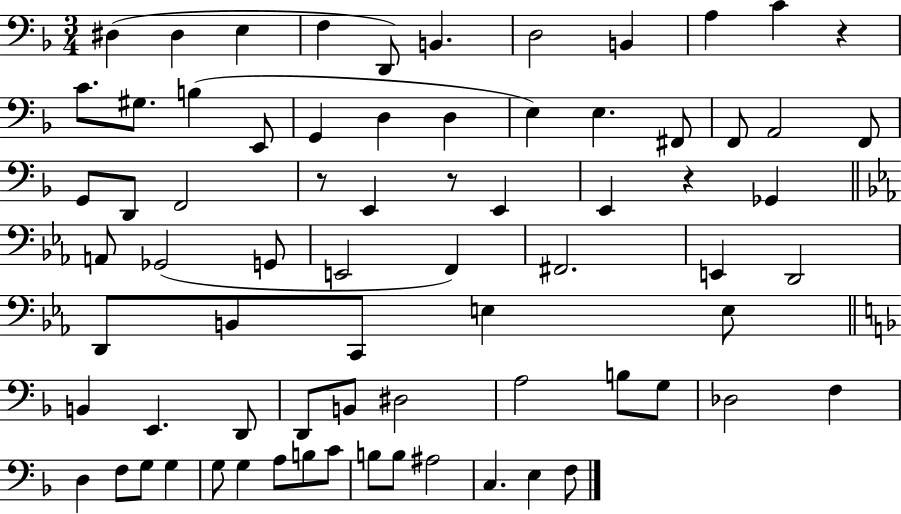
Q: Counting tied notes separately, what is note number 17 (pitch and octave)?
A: D3